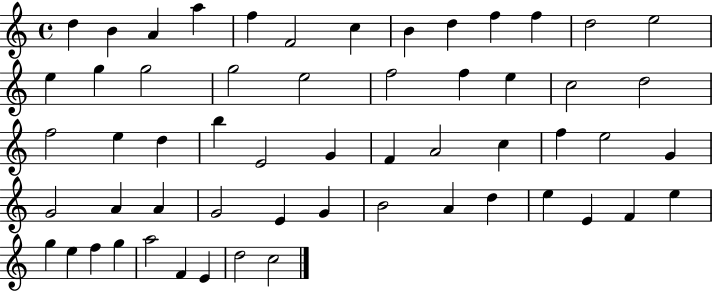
{
  \clef treble
  \time 4/4
  \defaultTimeSignature
  \key c \major
  d''4 b'4 a'4 a''4 | f''4 f'2 c''4 | b'4 d''4 f''4 f''4 | d''2 e''2 | \break e''4 g''4 g''2 | g''2 e''2 | f''2 f''4 e''4 | c''2 d''2 | \break f''2 e''4 d''4 | b''4 e'2 g'4 | f'4 a'2 c''4 | f''4 e''2 g'4 | \break g'2 a'4 a'4 | g'2 e'4 g'4 | b'2 a'4 d''4 | e''4 e'4 f'4 e''4 | \break g''4 e''4 f''4 g''4 | a''2 f'4 e'4 | d''2 c''2 | \bar "|."
}